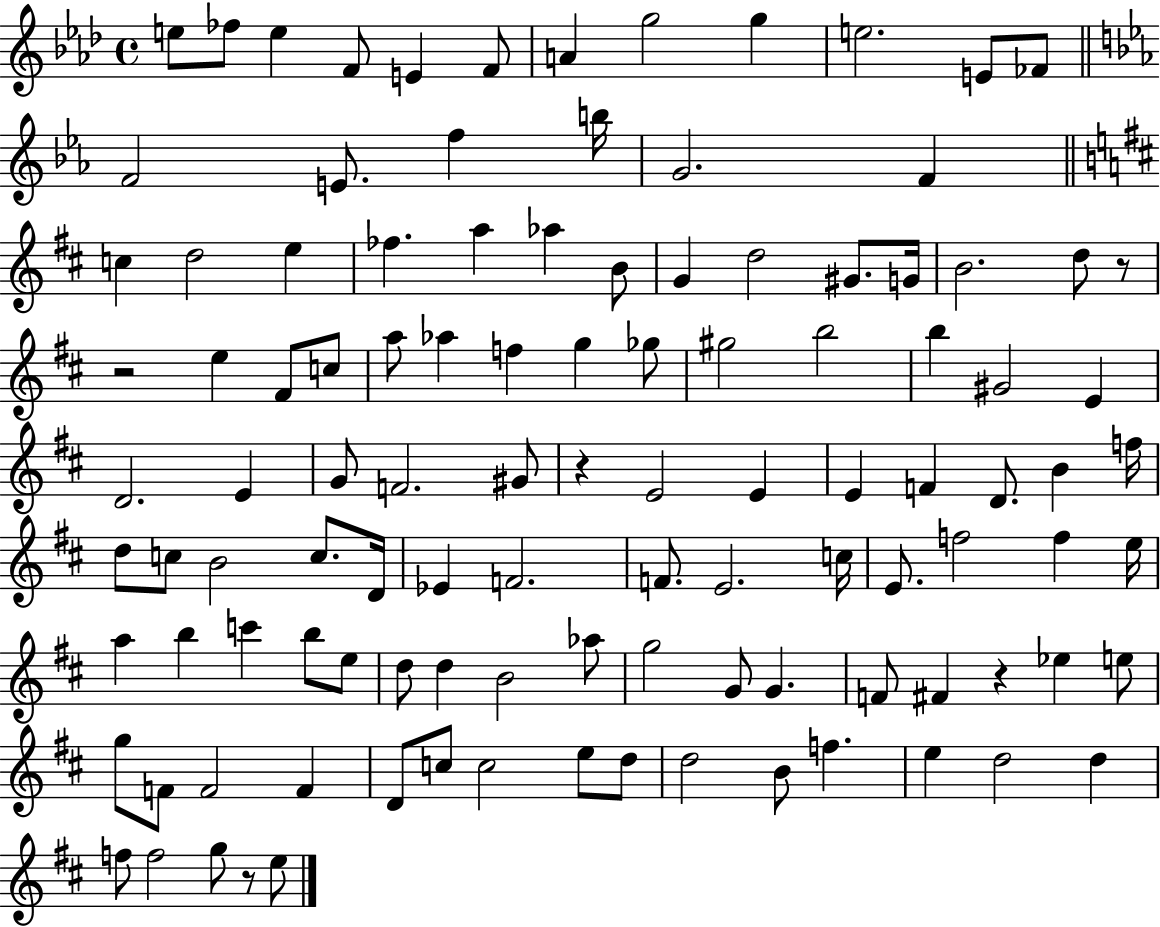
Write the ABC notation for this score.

X:1
T:
M:C
L:1/8
K:Ab
=e _f =e2 =F =E2 =F | =A2 g4 g2 | =e6 =E _F ||
K:Eb
F4 =E3/2 f2 =b/2 | G6 F2 ||
K:D
=c2 d4 e2 | _f3 a2 _a2 B | G2 d4 ^G3/2 =G/2 | B6 d z |
z4 e2 F =c | a _a2 =f2 g2 _g | ^g4 b4 | b2 ^G4 E2 |
D6 E2 | G =F6 ^G | z2 E4 E2 | E2 =F2 D3/2 B2 =f/2 |
d =c B4 =c3/2 D/2 | _E2 =F6 | =F3/2 E6 =c/2 | E3/2 =f4 =f2 e/2 |
a2 b2 =c'2 b e | d d2 B4 _a | g4 G G3 | =F ^F2 z2 _e2 =e |
g =F =F4 =F2 | D =c =c4 e d | d4 B =f3 | e2 d4 d2 |
=f =f4 g z e |]